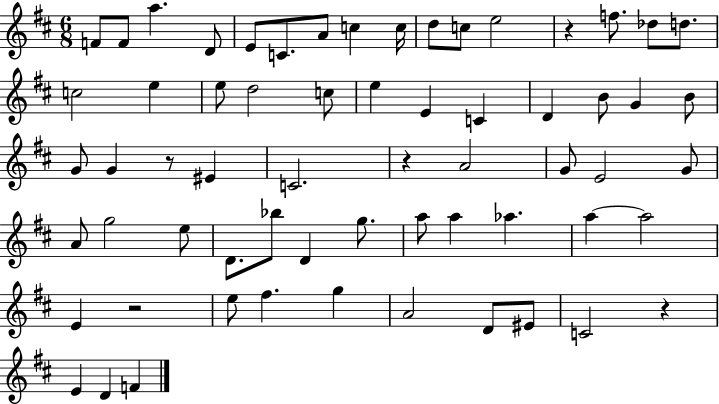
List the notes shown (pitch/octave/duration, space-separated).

F4/e F4/e A5/q. D4/e E4/e C4/e. A4/e C5/q C5/s D5/e C5/e E5/h R/q F5/e. Db5/e D5/e. C5/h E5/q E5/e D5/h C5/e E5/q E4/q C4/q D4/q B4/e G4/q B4/e G4/e G4/q R/e E#4/q C4/h. R/q A4/h G4/e E4/h G4/e A4/e G5/h E5/e D4/e. Bb5/e D4/q G5/e. A5/e A5/q Ab5/q. A5/q A5/h E4/q R/h E5/e F#5/q. G5/q A4/h D4/e E#4/e C4/h R/q E4/q D4/q F4/q